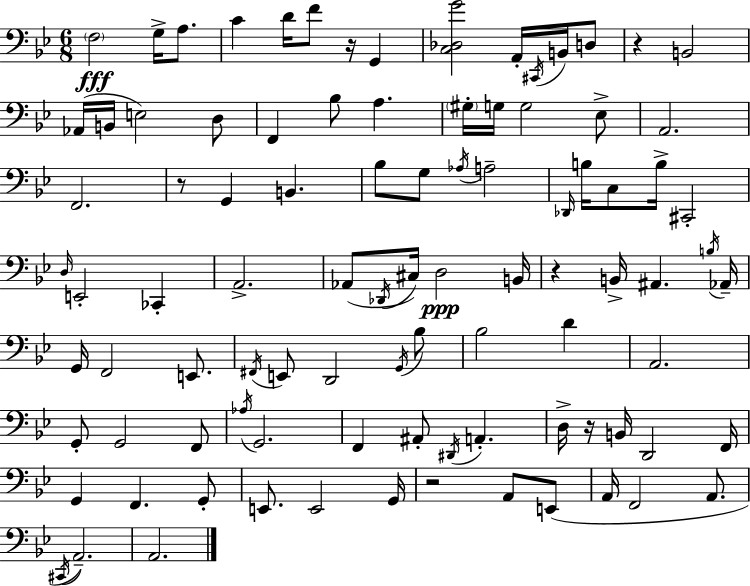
{
  \clef bass
  \numericTimeSignature
  \time 6/8
  \key bes \major
  \parenthesize f2\fff g16-> a8. | c'4 d'16 f'8 r16 g,4 | <c des g'>2 a,16-. \acciaccatura { cis,16 } b,16 d8 | r4 b,2 | \break aes,16( b,16 e2) d8 | f,4 bes8 a4. | \parenthesize gis16-. g16 g2 ees8-> | a,2. | \break f,2. | r8 g,4 b,4. | bes8 g8 \acciaccatura { aes16 } a2-- | \grace { des,16 } b16 c8 b16-> cis,2-. | \break \grace { d16 } e,2-. ces,4-. | a,2.-> | aes,8( \acciaccatura { des,16 } cis16) d2\ppp b,16 | r4 b,16-> ais,4. \acciaccatura { b16 } aes,16-- | \break g,16 f,2 e,8. | \acciaccatura { fis,16 } e,8 d,2 \acciaccatura { g,16 } bes8 | bes2 d'4 | a,2. | \break g,8-. g,2 f,8 | \acciaccatura { aes16 } g,2. | f,4 ais,8-. \acciaccatura { dis,16 } a,4.-. | d16-> r16 b,16 d,2 f,16 | \break g,4 f,4. g,8-. | e,8. e,2 g,16 | r2 a,8 e,8( | a,16 f,2 a,8. | \break \acciaccatura { cis,16 } a,2.--) | a,2. | \bar "|."
}